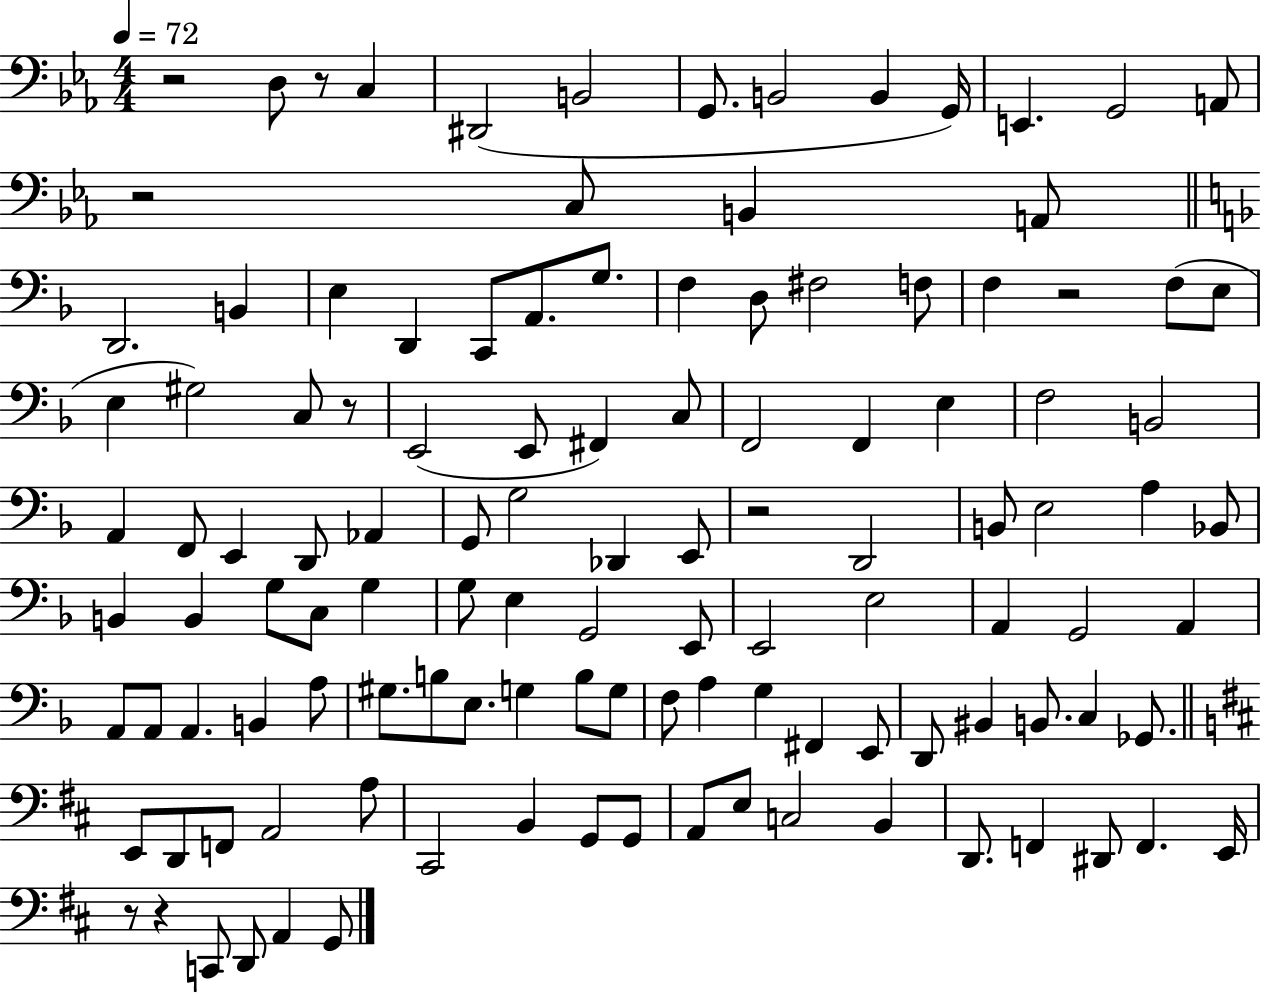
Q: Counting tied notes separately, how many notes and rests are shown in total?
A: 119